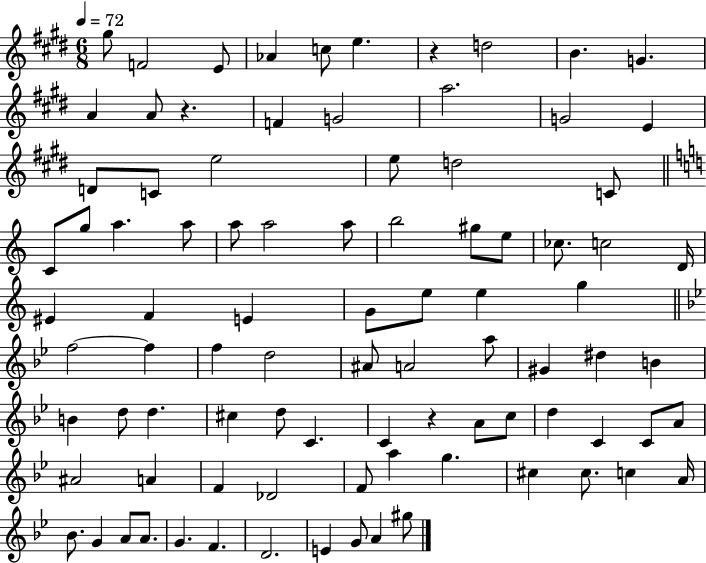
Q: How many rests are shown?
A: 3